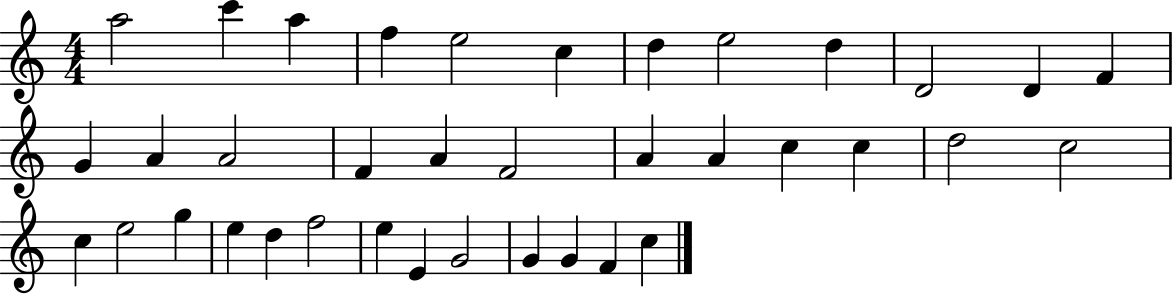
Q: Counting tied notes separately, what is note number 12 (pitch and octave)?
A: F4